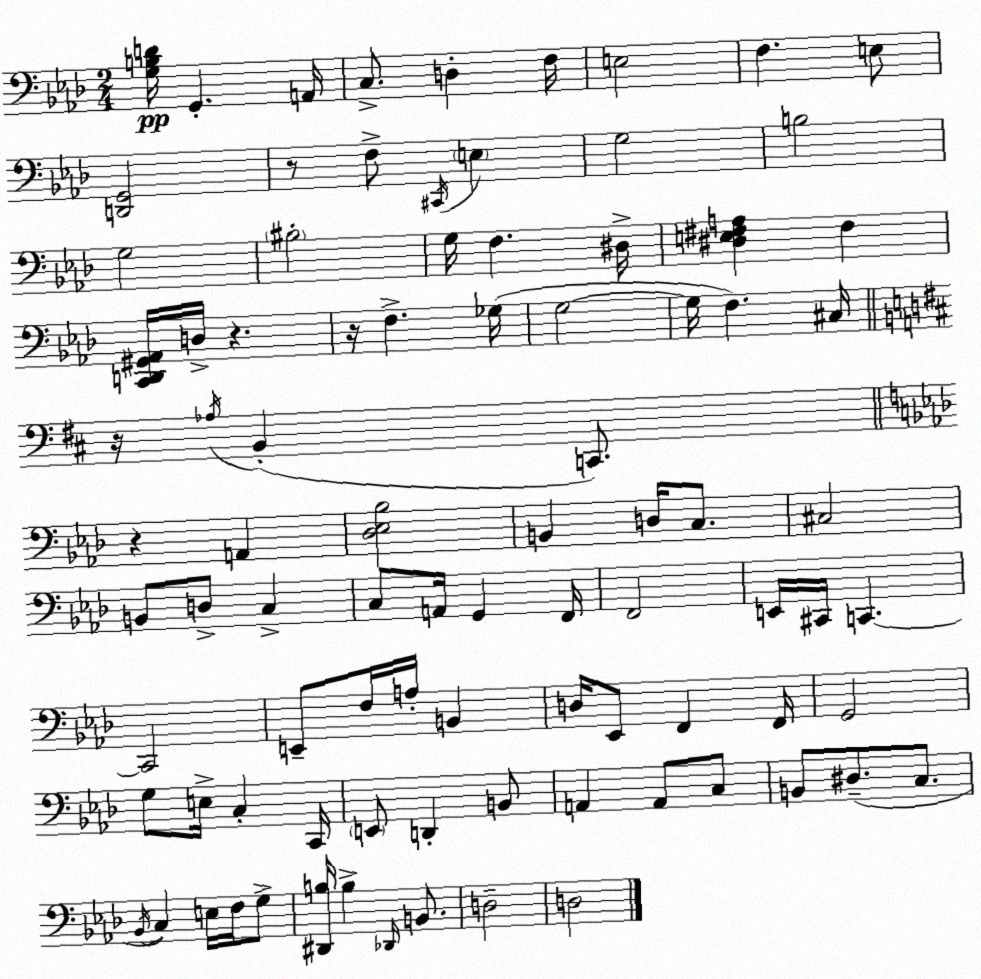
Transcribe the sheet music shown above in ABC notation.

X:1
T:
M:2/4
L:1/8
K:Ab clef=bass
!pp![G,=B,=D]/2 .G,,3 =A,,/2 | !accent!C,3/2 .=D,2 F,/2 | =E,4 | F,3 =E, |
[=D,,G,,]4 | z !accent!F, {/^C,,/2} =E,2 | G,4 | =B,4 |
G,4 | .^B,4 | G,/2 F,3 !accent!^D,/2 | [^D,=E,^F,=A,]2 ^F,2 |
[C,,=D,,^G,,A,,]/2 !accent!=D,/2 z3 | z/2 !accent!F,3 (_G,/2 | G,4- | G,/2 F,3) ^C,/2 ||
K:Bm clef=bass
z/2 {/_A,/2} (.B,,2 =C,,3/2) ||
K:Fm clef=bass
z2 =A,,2 | [D,E,B,]4 | =B,,2 =D,/2 C,3/2 | ^C,4 |
=B,, !accent!=D, !accent!C,2 | C, =A,,/2 G,,2 F,,/2 | F,,4 | =E,,/2 ^C,,/2 =C,,3- |
C,,4 | !tenuto!=E,, F,/2 .=A,/2 =B,,2 | =D,/2 E,, F,,2 F,,/2 | G,,4 |
G, !accent!=E,/2 .C,2 C,,/2 | =E,, .=D,,2 =B,, | =A,,2 =A,, C, | =B,, (!tenuto!^D,3/2 C,3/2 |
{/B,,/2} C,2) =E,/2 F,/2 !accent!G, | [^D,,=B,]/2 !accent!=B,2 {_D,,/2} =B,,3/2 | !tenuto!=D,4 | =D,4 |]